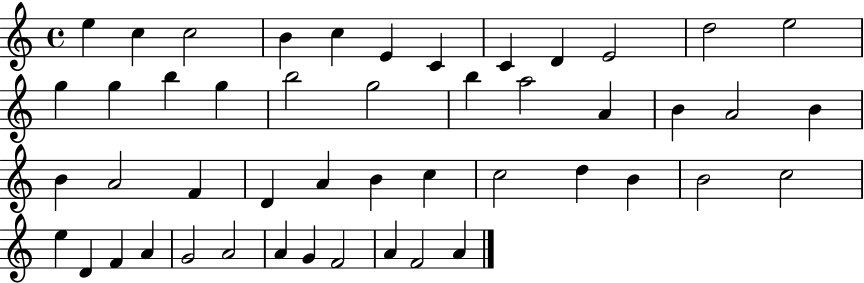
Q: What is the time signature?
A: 4/4